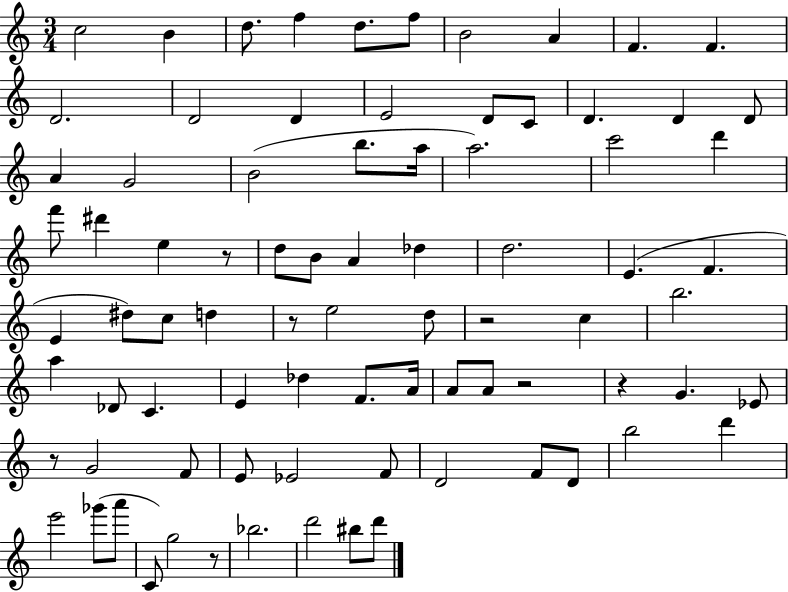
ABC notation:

X:1
T:
M:3/4
L:1/8
K:C
c4 B2 | d3/2 f2 d3/2 f | B4 A2 | F3 F3 |
D6 | D4 D2 | E4 D C | D3 D2 D |
A2 G4 | (B4 b3/2 a/2 | a6) | c'4 d'2 |
f' ^d'2 e2 z | d B A2 _d2 | d6 | (E3 F3 |
E2 ^d) c =d2 | z e4 d | z4 c2 | b6 |
a2 _D C3 | E2 _d2 F3/2 A/2 | A A z4 | z2 G3 _E |
z G4 F | E _E4 F | D4 F D | b4 d'2 |
e'4 (_g' a' | C) g4 z | _b6 | d'4 ^b d' |]